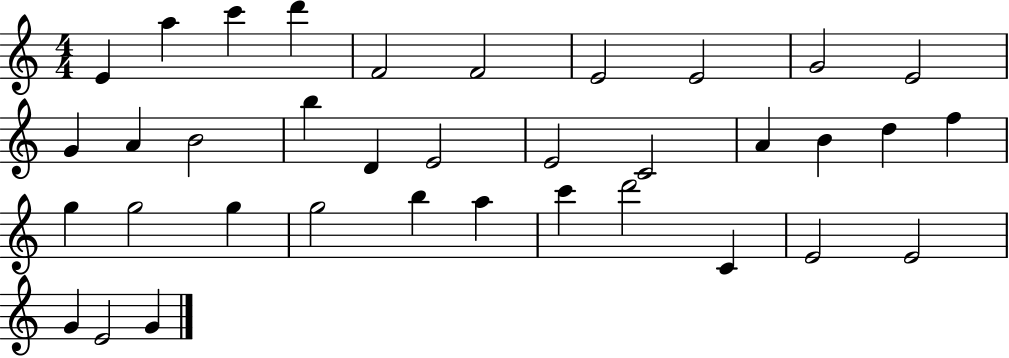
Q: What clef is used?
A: treble